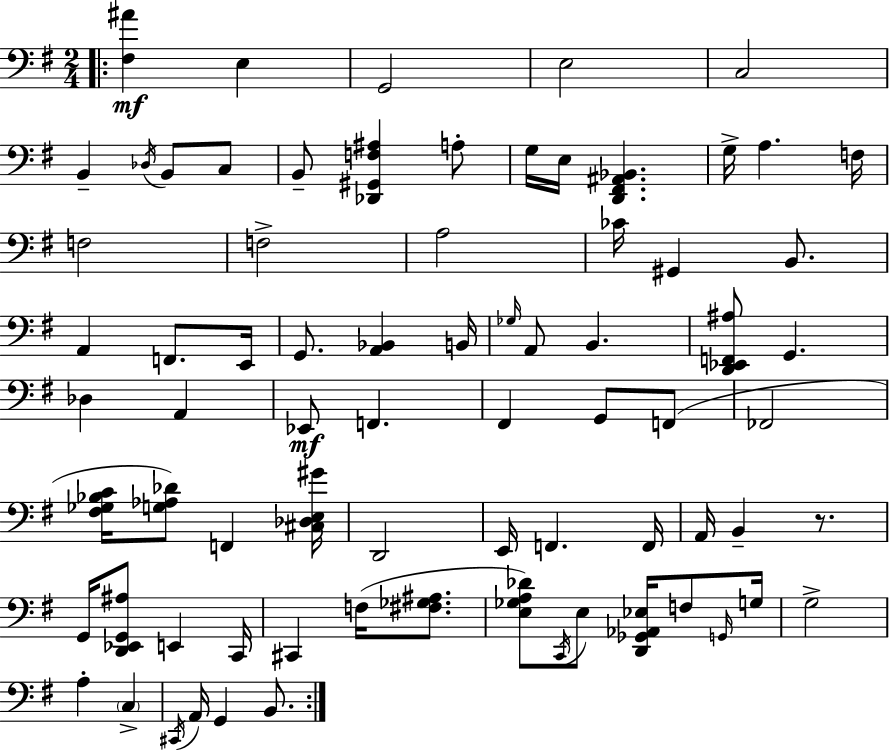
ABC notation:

X:1
T:
M:2/4
L:1/8
K:Em clef=bass
|: !mf![F,^A]2 E,2 | G,,4 | E,4 | C,4 |
!tenuto!B,,2 {/_D,/2} B,, C, | !tenuto!B,, [_D,,^G,,=F,^A,]2 .=A, | G,/2 E,/2 [D,,F,,^A,,_B,,]3 | !accent!G,/2 A,3 =F,/2 |
=F,4 | !accent!=F,4 | A,4 | _C/2 ^G,,2 B,,3/2 |
A,,2 =F,,3/2 E,,/2 | G,,3/2 [A,,_B,,]2 =B,,/2 | {_G,/2} A,, B,,3 | [D,,_E,,=F,,^A,] G,,3 |
_D,2 A,,2 | !mf!_E,, =F,,3 | F,,2 G,, (=F,, | _F,,4 |
[F,_G,_B,C]/2 [=G,_A,_D]) =F,,2 [^C,_D,E,^G]/2 | D,,4 | E,,/2 =F,,3 =F,,/2 | A,,/2 !tenuto!B,,2 z3/2 |
G,,/2 [D,,_E,,G,,^A,] =E,,2 C,,/2 | ^C,,2 (=F,/2 [^F,_G,^A,]3/2 | [E,_G,A,_D]) {/C,,/2} E, [=D,,_G,,_A,,_E,]/2 =F, {=G,,/2} =G,/2 | !accent!G,4 |
.A,2 !accent!C,2 | {/^C,,/2} A,,/2 G,,2 B,,3/2 :|